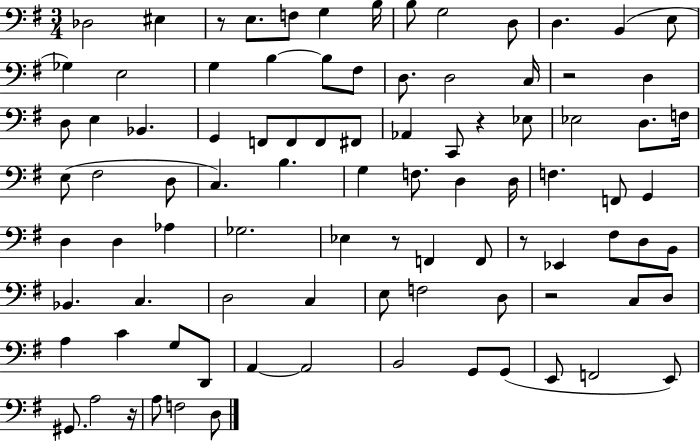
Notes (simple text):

Db3/h E#3/q R/e E3/e. F3/e G3/q B3/s B3/e G3/h D3/e D3/q. B2/q E3/e Gb3/q E3/h G3/q B3/q B3/e F#3/e D3/e. D3/h C3/s R/h D3/q D3/e E3/q Bb2/q. G2/q F2/e F2/e F2/e F#2/e Ab2/q C2/e R/q Eb3/e Eb3/h D3/e. F3/s E3/e F#3/h D3/e C3/q. B3/q. G3/q F3/e. D3/q D3/s F3/q. F2/e G2/q D3/q D3/q Ab3/q Gb3/h. Eb3/q R/e F2/q F2/e R/e Eb2/q F#3/e D3/e B2/e Bb2/q. C3/q. D3/h C3/q E3/e F3/h D3/e R/h C3/e D3/e A3/q C4/q G3/e D2/e A2/q A2/h B2/h G2/e G2/e E2/e F2/h E2/e G#2/e. A3/h R/s A3/e F3/h D3/e